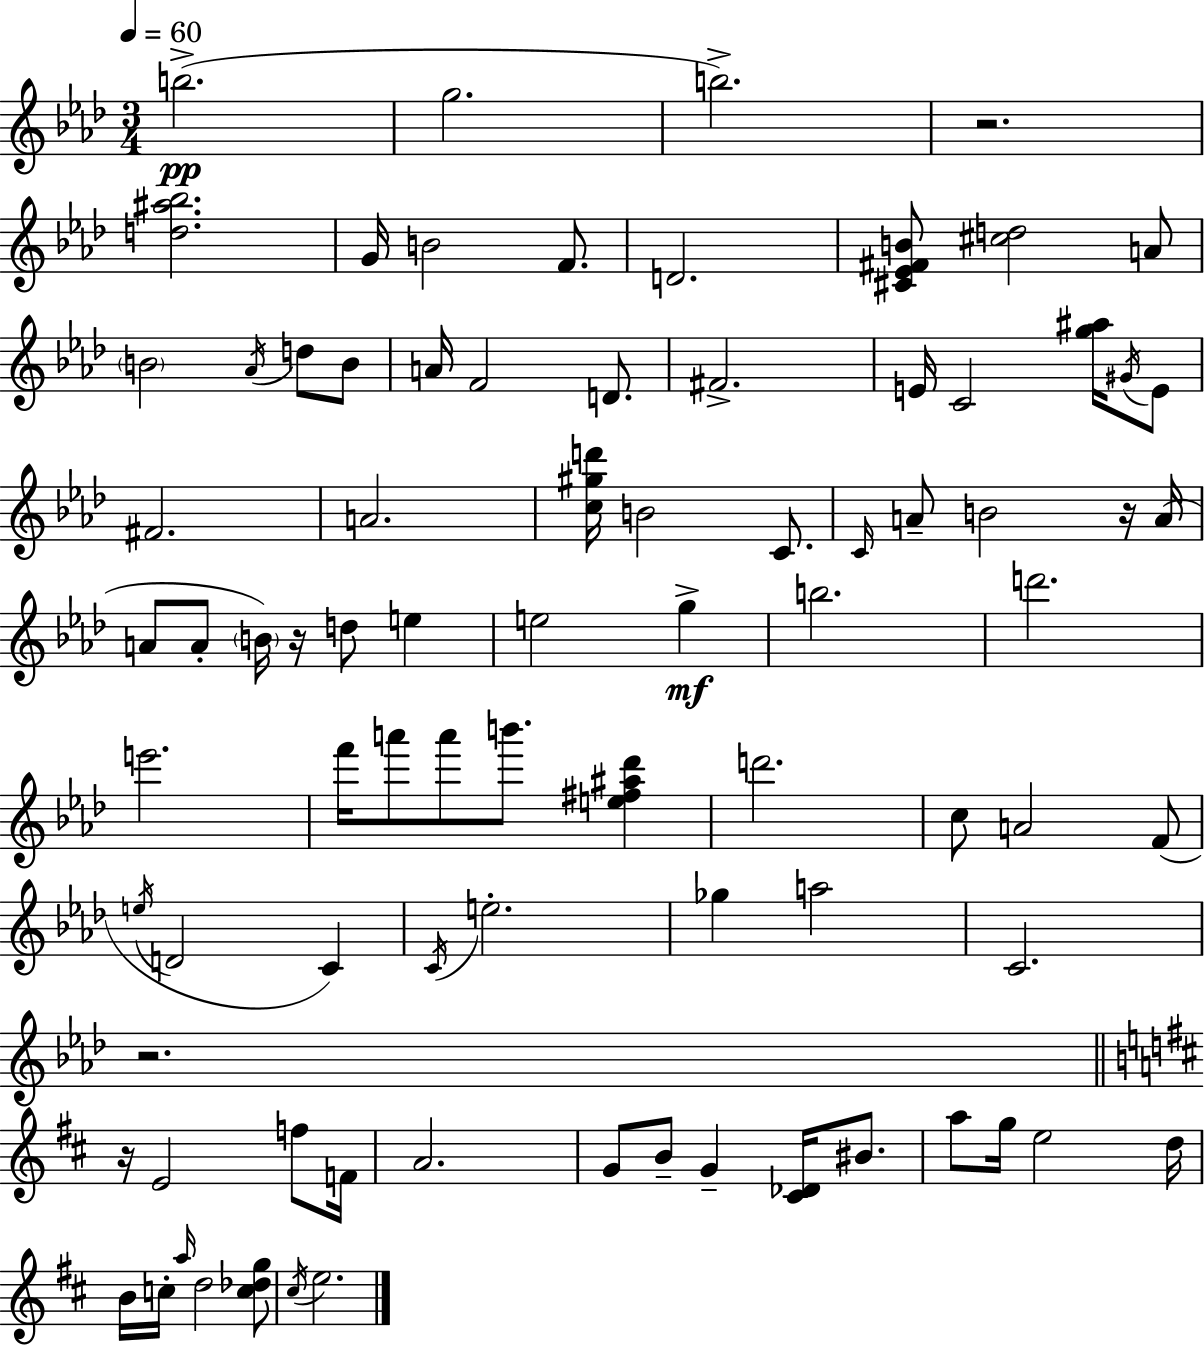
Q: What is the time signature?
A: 3/4